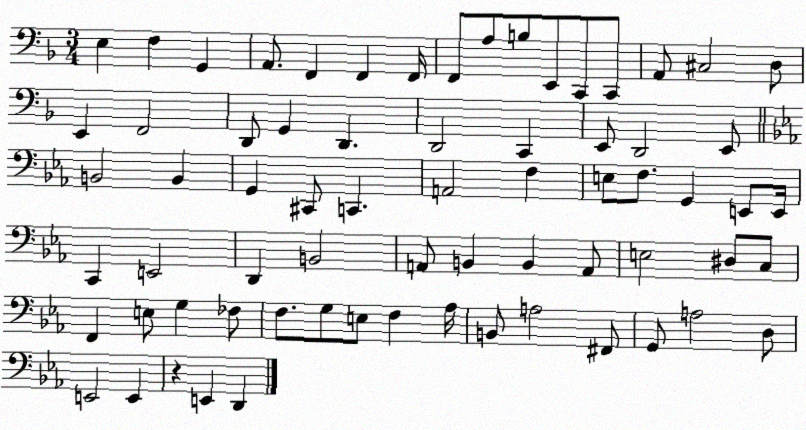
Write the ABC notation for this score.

X:1
T:
M:3/4
L:1/8
K:F clef=bass
E,2 F,2 G,,2 | A,,3/2 F,,2 F,,2 F,,/2 | F,, A, =B, E,, C,, C,, | A,, ^C,4 D, |
E,,2 F,,4 | D,, G,,2 D,,3 | D,,4 C,,2 | E,, D,,4 E,, ||
K:Eb clef=bass
=B,,4 =B,,2 | G,,2 ^C,, =C,,3 | =A,,4 F,2 | =E, F,3/2 G,,2 =E,, =E,,/2 |
C,,2 =E,,4 | D,,2 =B,,4 | =A,, =B,,2 =B,,2 =A,, | =E,4 ^D, C, |
F,,2 =E, G,2 _F, | F,3/2 G, =E, F,2 A,/2 | =B,, =A,4 ^F,, | G,, =A,4 D, |
=E,,4 =E,,2 | z2 =E,,2 D,,2 |]